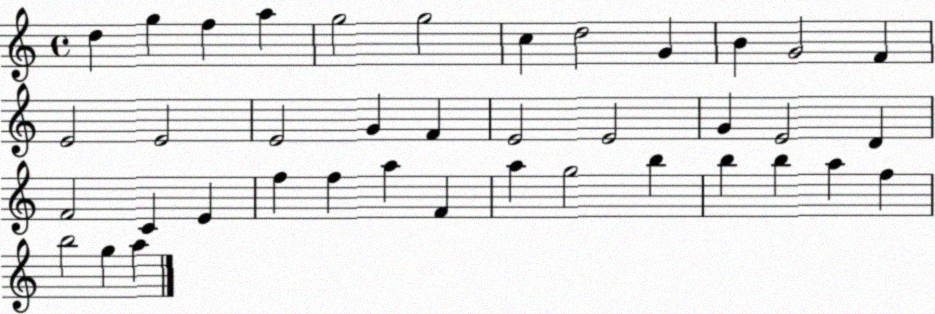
X:1
T:
M:C
L:1/8
K:C
d2 g2 f2 a2 | g4 g4 | c2 d4 G2 | B2 G4 F2 |
E4 E4 | E4 G2 F2 | E4 E4 | G2 E4 D2 |
F4 C2 E2 | f2 f2 a2 F2 | a2 g4 b2 | b2 b2 a2 f2 |
b4 g2 a2 |]